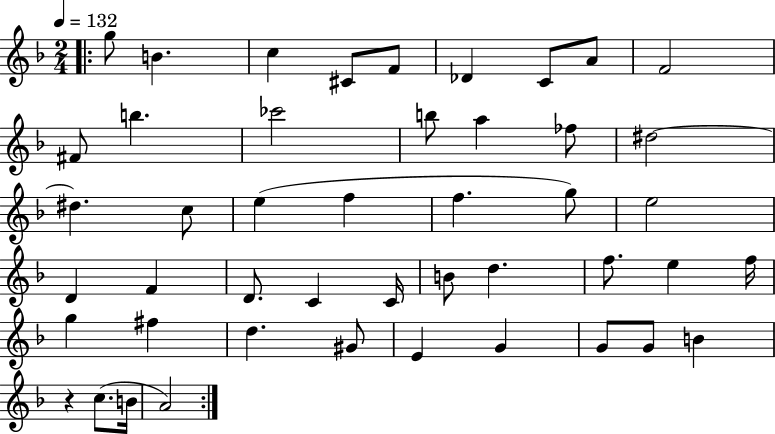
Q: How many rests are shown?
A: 1